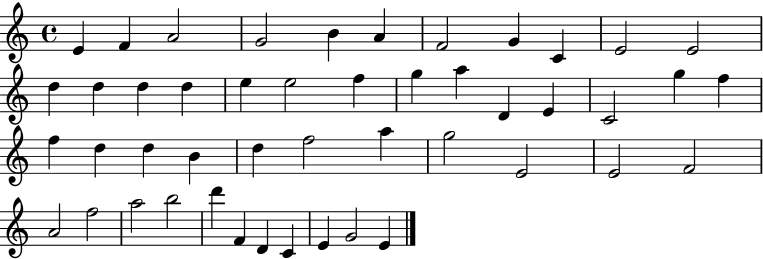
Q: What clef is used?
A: treble